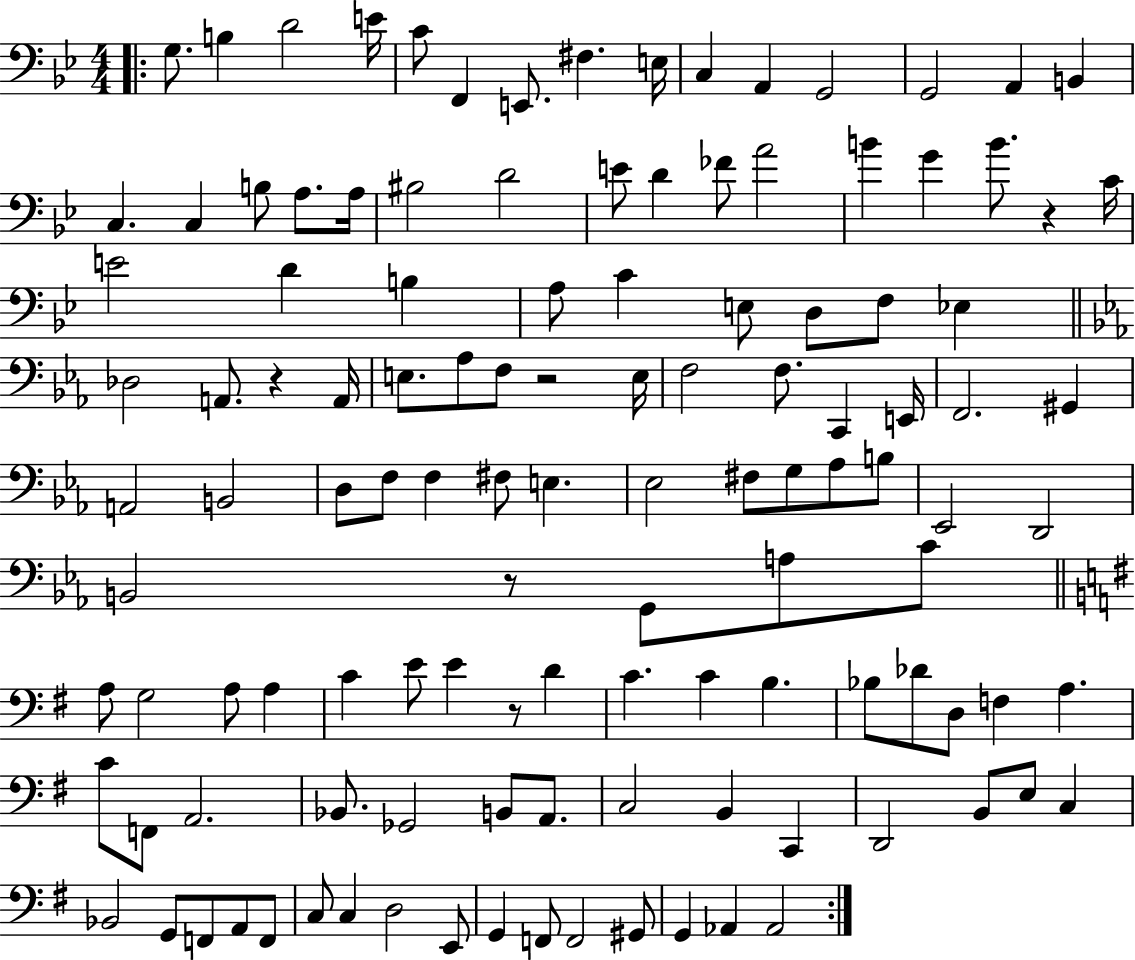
G3/e. B3/q D4/h E4/s C4/e F2/q E2/e. F#3/q. E3/s C3/q A2/q G2/h G2/h A2/q B2/q C3/q. C3/q B3/e A3/e. A3/s B#3/h D4/h E4/e D4/q Fb4/e A4/h B4/q G4/q B4/e. R/q C4/s E4/h D4/q B3/q A3/e C4/q E3/e D3/e F3/e Eb3/q Db3/h A2/e. R/q A2/s E3/e. Ab3/e F3/e R/h E3/s F3/h F3/e. C2/q E2/s F2/h. G#2/q A2/h B2/h D3/e F3/e F3/q F#3/e E3/q. Eb3/h F#3/e G3/e Ab3/e B3/e Eb2/h D2/h B2/h R/e G2/e A3/e C4/e A3/e G3/h A3/e A3/q C4/q E4/e E4/q R/e D4/q C4/q. C4/q B3/q. Bb3/e Db4/e D3/e F3/q A3/q. C4/e F2/e A2/h. Bb2/e. Gb2/h B2/e A2/e. C3/h B2/q C2/q D2/h B2/e E3/e C3/q Bb2/h G2/e F2/e A2/e F2/e C3/e C3/q D3/h E2/e G2/q F2/e F2/h G#2/e G2/q Ab2/q Ab2/h